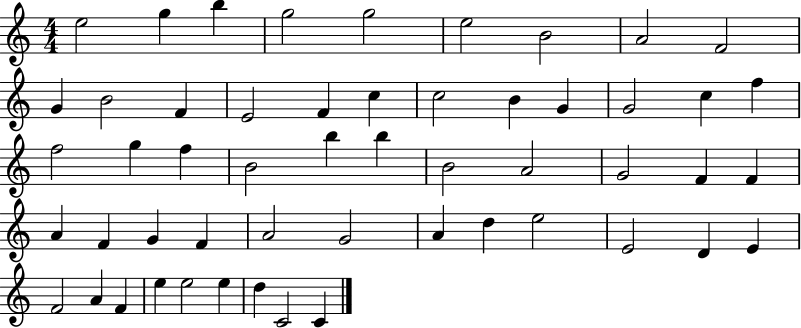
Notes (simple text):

E5/h G5/q B5/q G5/h G5/h E5/h B4/h A4/h F4/h G4/q B4/h F4/q E4/h F4/q C5/q C5/h B4/q G4/q G4/h C5/q F5/q F5/h G5/q F5/q B4/h B5/q B5/q B4/h A4/h G4/h F4/q F4/q A4/q F4/q G4/q F4/q A4/h G4/h A4/q D5/q E5/h E4/h D4/q E4/q F4/h A4/q F4/q E5/q E5/h E5/q D5/q C4/h C4/q